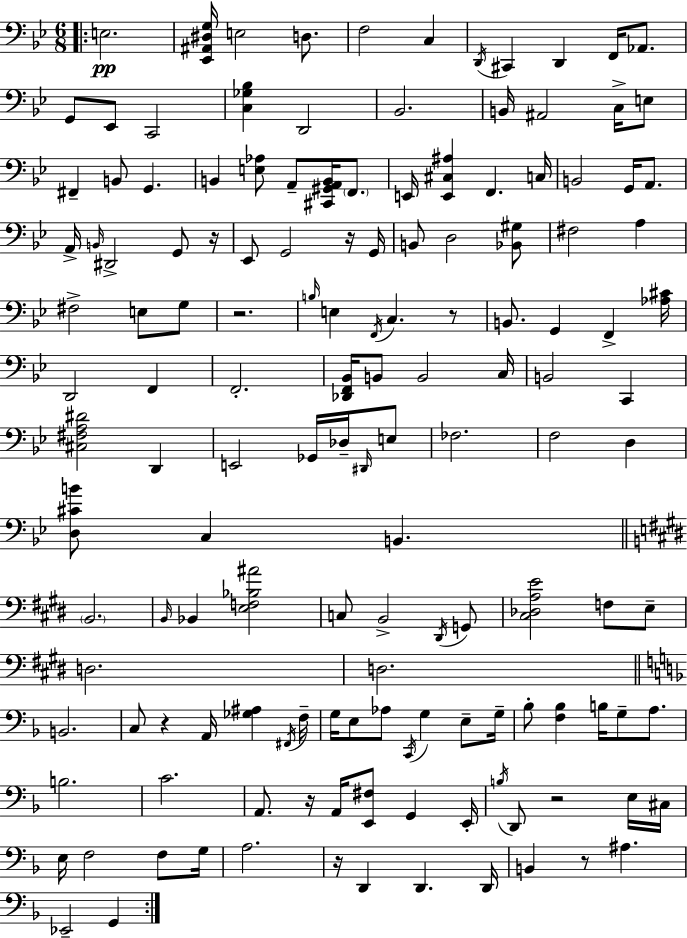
{
  \clef bass
  \numericTimeSignature
  \time 6/8
  \key bes \major
  \repeat volta 2 { \bar ".|:" e2.\pp | <ees, ais, dis g>16 e2 d8. | f2 c4 | \acciaccatura { d,16 } cis,4 d,4 f,16 aes,8. | \break g,8 ees,8 c,2 | <c ges bes>4 d,2 | bes,2. | b,16 ais,2 c16-> e8 | \break fis,4-- b,8 g,4. | b,4 <e aes>8 a,8-- <cis, gis, a, b,>16 \parenthesize f,8. | e,16 <e, cis ais>4 f,4. c16 | b,2 g,16 a,8. | \break a,16-> \grace { b,16 } dis,2-> g,8 r16 | ees,8 g,2 r16 g,16 | b,8 d2 <bes, gis>8 | fis2 a4 | \break fis2-> e8 g8 | r2. | \grace { b16 } e4 \acciaccatura { f,16 } c4. r8 | b,8. g,4 f,4-> <aes cis'>16 | \break d,2 f,4 | f,2.-. | <des, f, bes,>16 b,8 b,2 c16 | b,2 c,4 | \break <cis fis a dis'>2 d,4 | e,2 ges,16 des16-- \grace { dis,16 } e8 | fes2. | f2 d4 | \break <d cis' b'>8 c4 b,4. | \bar "||" \break \key e \major \parenthesize b,2. | \grace { b,16 } bes,4 <e f bes ais'>2 | c8 b,2-> \acciaccatura { dis,16 } g,8 | <cis des a e'>2 f8 e8-- | \break d2. | d2. | \bar "||" \break \key f \major b,2. | c8 r4 a,16 <ges ais>4 \acciaccatura { fis,16 } f16-- | g16 e8 aes8 \acciaccatura { c,16 } g4 e8-- g16-- | bes8-. <f bes>4 b16 g8-- a8. | \break b2. | c'2. | a,8. r16 a,16 <e, fis>8 g,4 e,16-. | \acciaccatura { b16 } d,8 r2 e16 cis16 | \break e16 f2 f8 g16 | a2. | r16 d,4 d,4. d,16 | b,4 r8 ais4. | \break ees,2-- g,4 | }
}